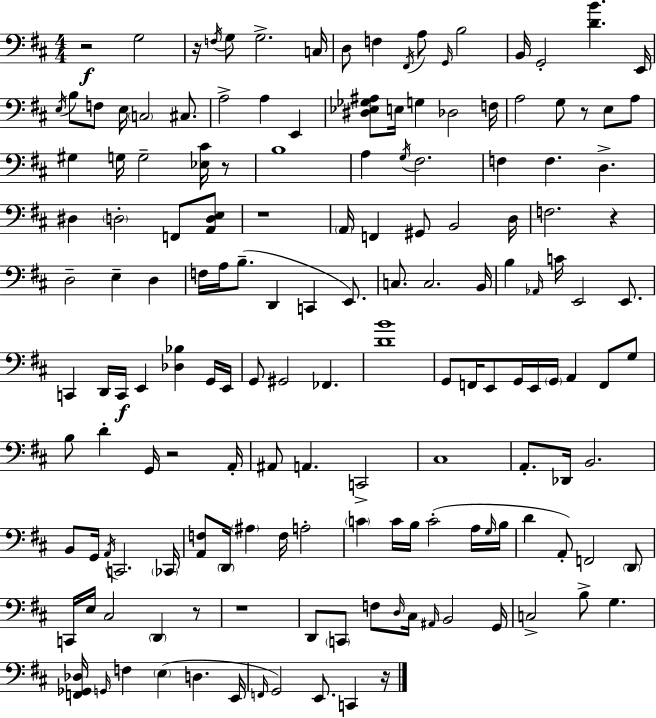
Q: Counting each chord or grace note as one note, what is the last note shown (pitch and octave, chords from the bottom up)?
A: C2